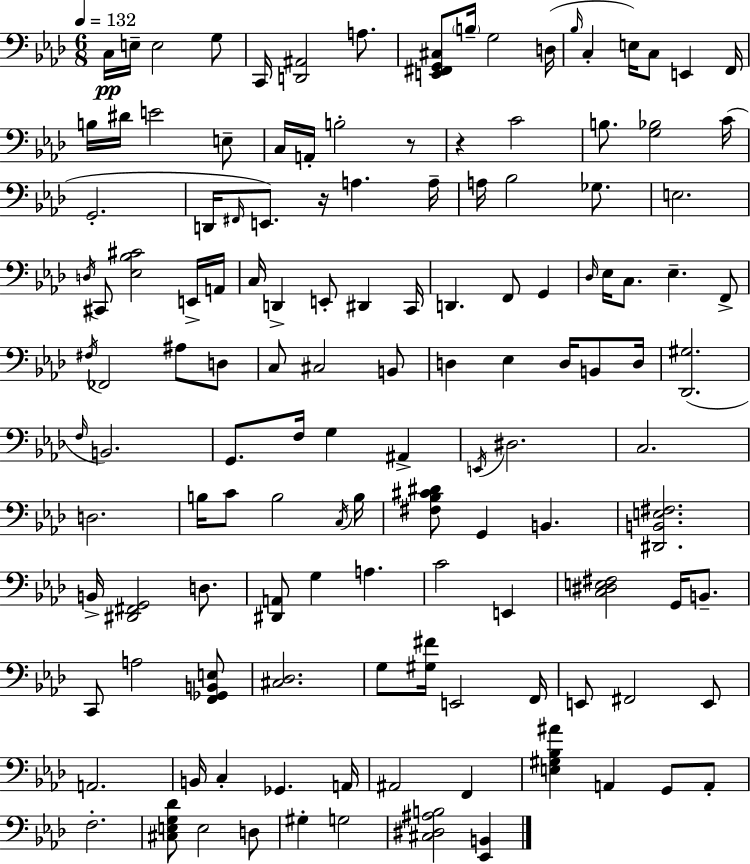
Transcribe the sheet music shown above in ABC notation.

X:1
T:
M:6/8
L:1/8
Q:1/4=132
K:Ab clef=bass
!pp!C,/2 !tenuto!=E,/2 =E,4 G, | C,,/2 [=D,,^A,,]4 =A,3/2 | [=E,,^F,,G,,^C,] !tenuto!=B,/2 G,4 (=D,/2 | {B,/2} .C,2 =E,/2) C, =E,,2 F,,/2 |
=B,/2 ^D/2 =E4 !tenuto!=E, | C,/2 .=A,,/2 .=B,4 z | z2 C4 | =B,3/2 [G,_B,]4 (C/2 |
.G,,6 | =D,,/2 {^F,,/2} =E,,3/2) z/2 =A,3 !tenuto!=A,/2 | =A,/2 B,4 _G,3/2 | =E,6 |
{/=D,/2} ^C,, [E,B,^C]4 !accent!=E,,/2 =A,,/2 | C,/2 !accent!=D,,2 .=E,, ^D,,2 C,,/2 | =D,,3 F,, G,,2 | {D,/2} E,/2 C,3/2 !tenuto!E,3 !accent!F,, |
{/^F,/2} _F,,4 ^A, =D, | C, ^C,4 =B,, | =D,2 E,2 =D,/2 =B,, =D,/2 | ([D,,^G,]6 |
{F,/2} =B,,6) | G,,3/2 F,/2 G,2 !accent!^A,,2 | {/=E,,/2} ^D,6 | C,6 |
=D,6 | =B,/2 C =B,4 {/C,/2} =B,/2 | [^F,B,^C^D] G,,2 =B,,3 | [^D,,=B,,=E,^F,]6 |
!accent!=B,,/2 [^D,,^F,,G,,]4 =D,3/2 | [^D,,=A,,] G,2 =A,3 | C4 =E,,2 | [C,^D,=E,^F,]4 G,,/2 !tenuto!=B,,3/2 |
C,, =A,4 [F,,_G,,=B,,=E,] | [^C,D,]6 | G, [^G,^F]/2 =E,,4 =F,,/2 | =E,, ^F,,4 =E,, |
=A,,6 | =B,,/2 .C,2 _G,,3 =A,,/2 | ^A,,4 F,,2 | [=E,^G,B,^A]2 =A,,2 =G,, .=A,, |
.F,6 | [^C,=E,G,D] =E,4 =D, | .^G,2 =G,4 | [^C,^D,^A,=B,]4 [E,,=B,,]2 |]